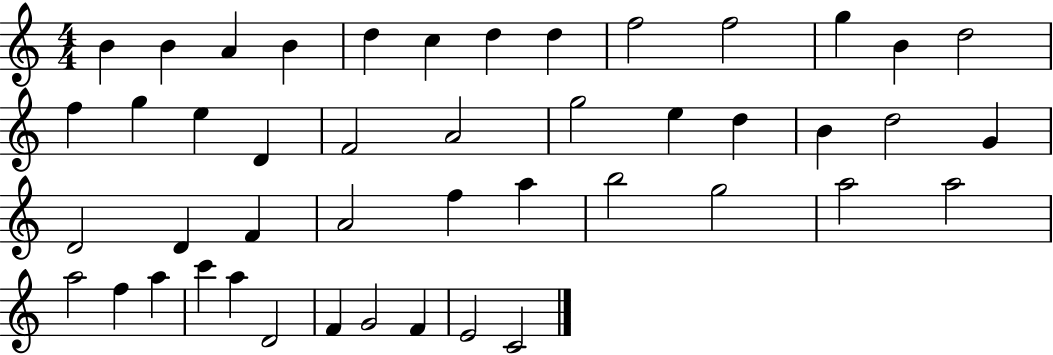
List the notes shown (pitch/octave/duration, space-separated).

B4/q B4/q A4/q B4/q D5/q C5/q D5/q D5/q F5/h F5/h G5/q B4/q D5/h F5/q G5/q E5/q D4/q F4/h A4/h G5/h E5/q D5/q B4/q D5/h G4/q D4/h D4/q F4/q A4/h F5/q A5/q B5/h G5/h A5/h A5/h A5/h F5/q A5/q C6/q A5/q D4/h F4/q G4/h F4/q E4/h C4/h